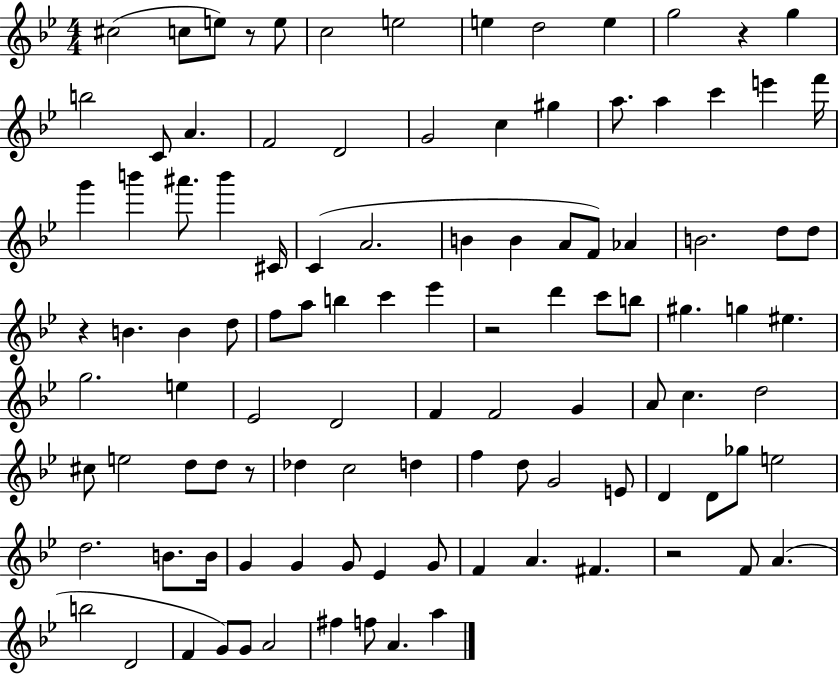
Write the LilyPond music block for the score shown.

{
  \clef treble
  \numericTimeSignature
  \time 4/4
  \key bes \major
  cis''2( c''8 e''8) r8 e''8 | c''2 e''2 | e''4 d''2 e''4 | g''2 r4 g''4 | \break b''2 c'8 a'4. | f'2 d'2 | g'2 c''4 gis''4 | a''8. a''4 c'''4 e'''4 f'''16 | \break g'''4 b'''4 ais'''8. b'''4 cis'16 | c'4( a'2. | b'4 b'4 a'8 f'8) aes'4 | b'2. d''8 d''8 | \break r4 b'4. b'4 d''8 | f''8 a''8 b''4 c'''4 ees'''4 | r2 d'''4 c'''8 b''8 | gis''4. g''4 eis''4. | \break g''2. e''4 | ees'2 d'2 | f'4 f'2 g'4 | a'8 c''4. d''2 | \break cis''8 e''2 d''8 d''8 r8 | des''4 c''2 d''4 | f''4 d''8 g'2 e'8 | d'4 d'8 ges''8 e''2 | \break d''2. b'8. b'16 | g'4 g'4 g'8 ees'4 g'8 | f'4 a'4. fis'4. | r2 f'8 a'4.( | \break b''2 d'2 | f'4 g'8) g'8 a'2 | fis''4 f''8 a'4. a''4 | \bar "|."
}